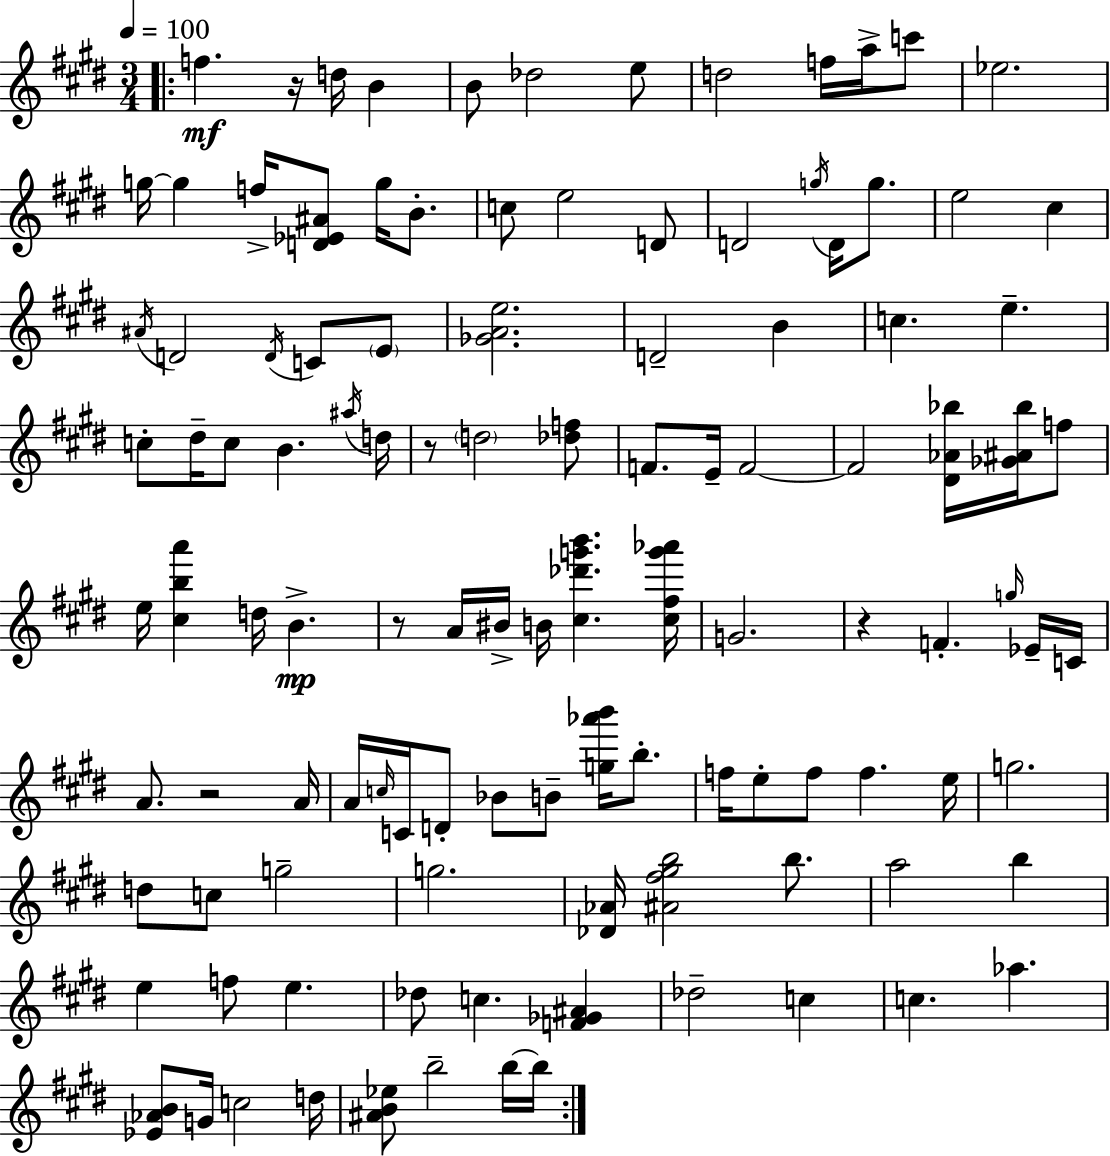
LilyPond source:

{
  \clef treble
  \numericTimeSignature
  \time 3/4
  \key e \major
  \tempo 4 = 100
  \repeat volta 2 { \bar ".|:" f''4.\mf r16 d''16 b'4 | b'8 des''2 e''8 | d''2 f''16 a''16-> c'''8 | ees''2. | \break g''16~ g''4 f''16-> <d' ees' ais'>8 g''16 b'8.-. | c''8 e''2 d'8 | d'2 \acciaccatura { g''16 } d'16 g''8. | e''2 cis''4 | \break \acciaccatura { ais'16 } d'2 \acciaccatura { d'16 } c'8 \parenthesize e'8 | <ges' a' e''>2. | d'2-- b'4 | c''4. e''4.-- | \break c''8-. dis''16-- c''8 b'4. \acciaccatura { ais''16 } d''16 | r8 \parenthesize d''2 <des'' f''>8 | f'8. e'16-- f'2~ | f'2 <dis' aes' bes''>16 <ges' ais' bes''>16 f''8 | \break e''16 <cis'' b'' a'''>4 d''16 b'4.->\mp | r8 a'16 bis'16-> b'16 <cis'' des''' g''' b'''>4. <cis'' fis'' g''' aes'''>16 | g'2. | r4 f'4.-. \grace { g''16 } ees'16-- c'16 | \break a'8. r2 a'16 | a'16 \grace { c''16 } c'16 d'8-. bes'8 b'8-- <g'' aes''' b'''>16 b''8.-. | f''16 e''8-. f''8 f''4. e''16 | g''2. | \break d''8 c''8 g''2-- | g''2. | <des' aes'>16 <ais' fis'' gis'' b''>2 b''8. | a''2 b''4 | \break e''4 f''8 e''4. | des''8 c''4. <f' ges' ais'>4 | des''2-- c''4 | c''4. aes''4. | \break <ees' aes' b'>8 g'16 c''2 d''16 | <ais' b' ees''>8 b''2-- b''16~ b''16 | }
}